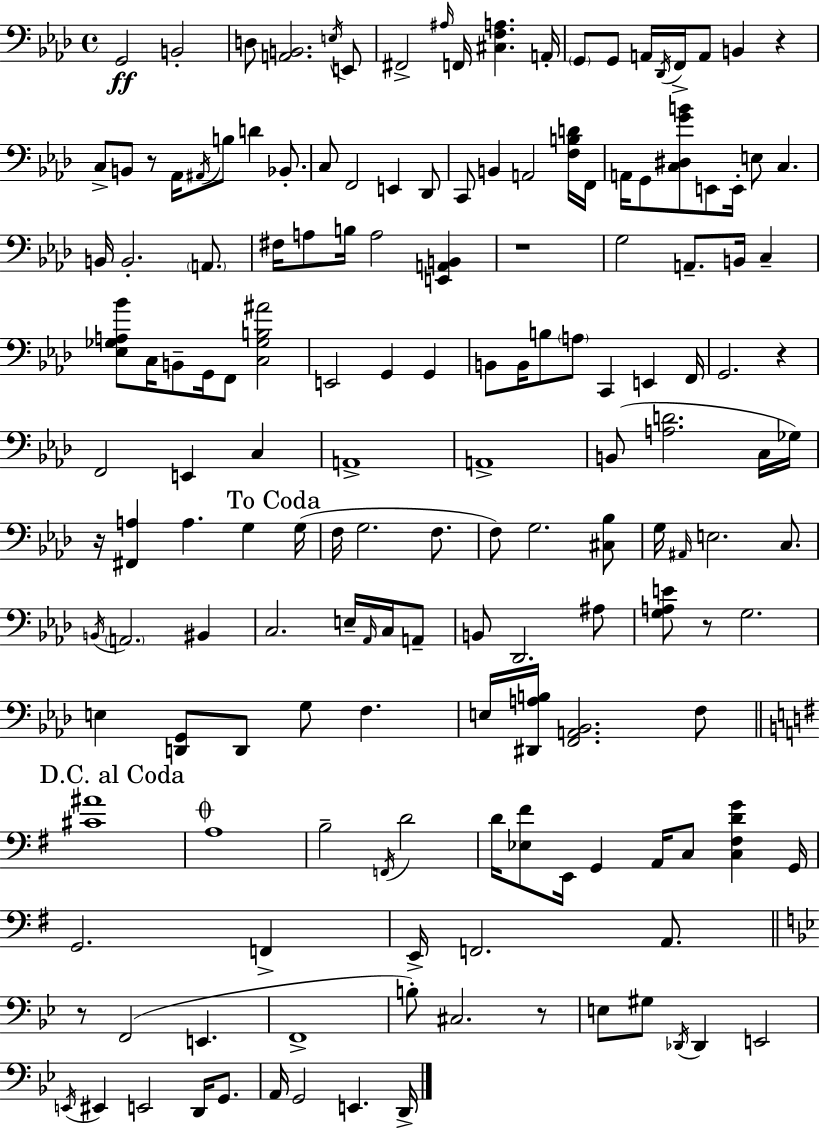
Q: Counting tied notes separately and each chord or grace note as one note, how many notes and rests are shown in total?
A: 160